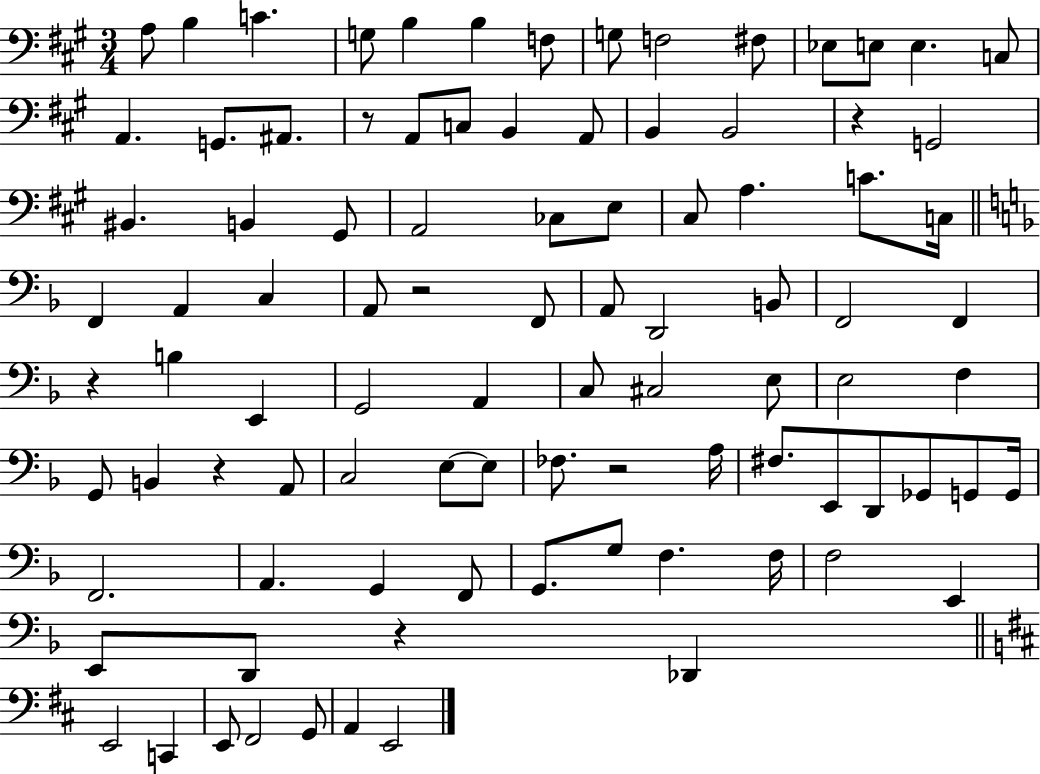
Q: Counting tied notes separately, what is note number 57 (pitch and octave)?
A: C3